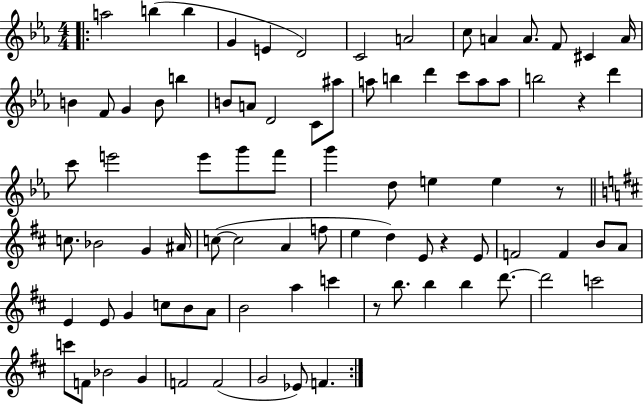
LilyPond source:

{
  \clef treble
  \numericTimeSignature
  \time 4/4
  \key ees \major
  \repeat volta 2 { \bar ".|:" a''2 b''4( b''4 | g'4 e'4 d'2) | c'2 a'2 | c''8 a'4 a'8. f'8 cis'4 a'16 | \break b'4 f'8 g'4 b'8 b''4 | b'8 a'8 d'2 c'8 ais''8 | a''8 b''4 d'''4 c'''8 a''8 a''8 | b''2 r4 d'''4 | \break c'''8 e'''2 e'''8 g'''8 f'''8 | g'''4 d''8 e''4 e''4 r8 | \bar "||" \break \key d \major c''8. bes'2 g'4 ais'16 | c''8~( c''2 a'4 f''8 | e''4 d''4) e'8 r4 e'8 | f'2 f'4 b'8 a'8 | \break e'4 e'8 g'4 c''8 b'8 a'8 | b'2 a''4 c'''4 | r8 b''8. b''4 b''4 d'''8.~ | d'''2 c'''2 | \break c'''8 f'8 bes'2 g'4 | f'2 f'2( | g'2 ees'8) f'4. | }
}